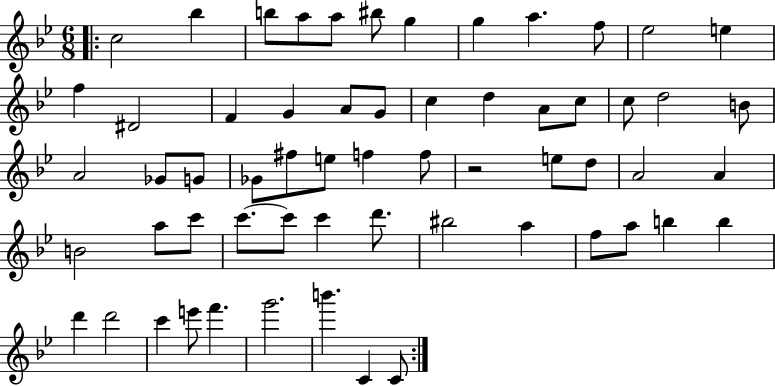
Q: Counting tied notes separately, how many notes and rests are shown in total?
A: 60